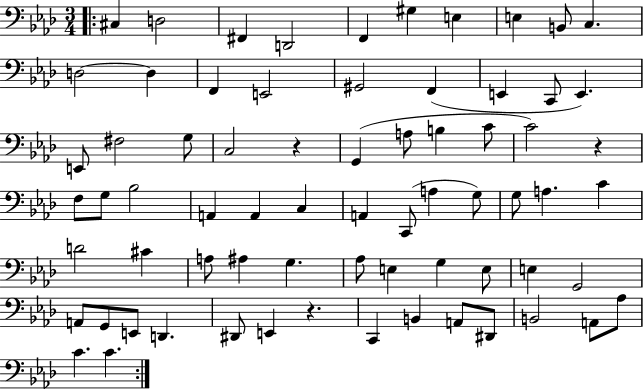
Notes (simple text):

C#3/q D3/h F#2/q D2/h F2/q G#3/q E3/q E3/q B2/e C3/q. D3/h D3/q F2/q E2/h G#2/h F2/q E2/q C2/e E2/q. E2/e F#3/h G3/e C3/h R/q G2/q A3/e B3/q C4/e C4/h R/q F3/e G3/e Bb3/h A2/q A2/q C3/q A2/q C2/e A3/q G3/e G3/e A3/q. C4/q D4/h C#4/q A3/e A#3/q G3/q. Ab3/e E3/q G3/q E3/e E3/q G2/h A2/e G2/e E2/e D2/q. D#2/e E2/q R/q. C2/q B2/q A2/e D#2/e B2/h A2/e Ab3/e C4/q. C4/q.